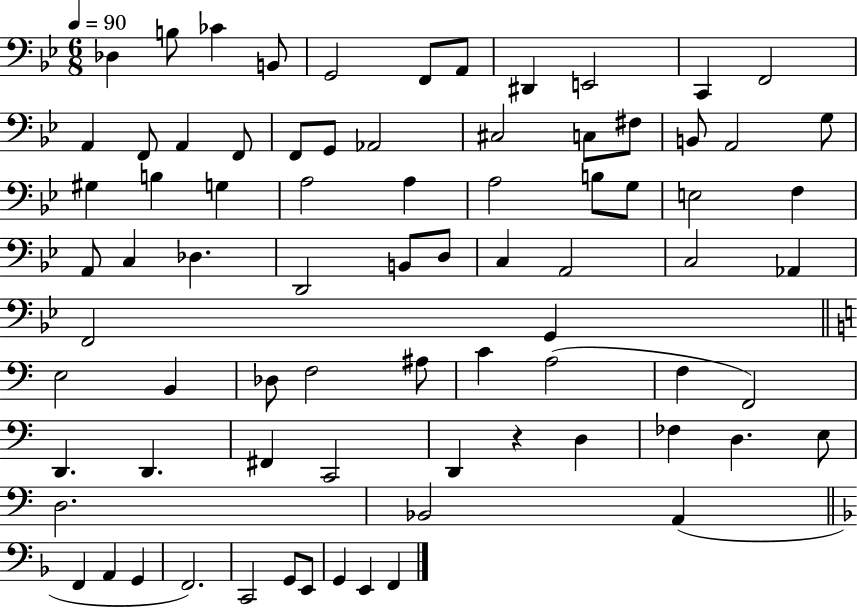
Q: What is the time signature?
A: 6/8